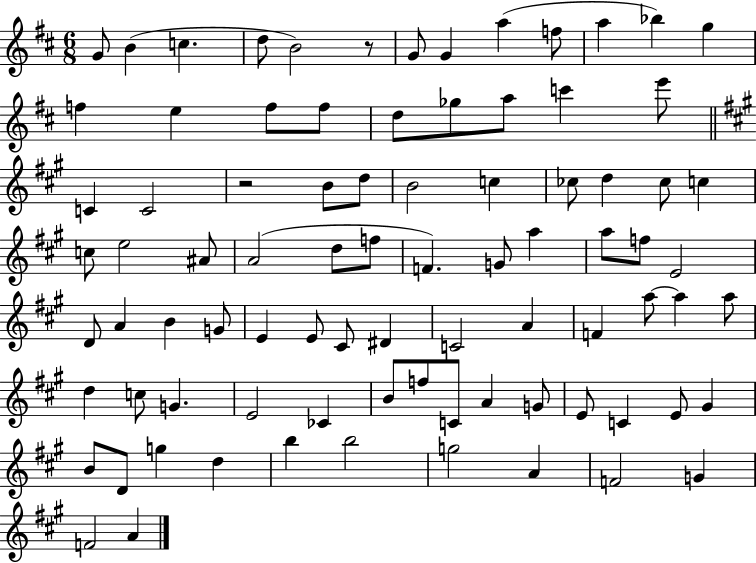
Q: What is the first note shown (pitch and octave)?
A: G4